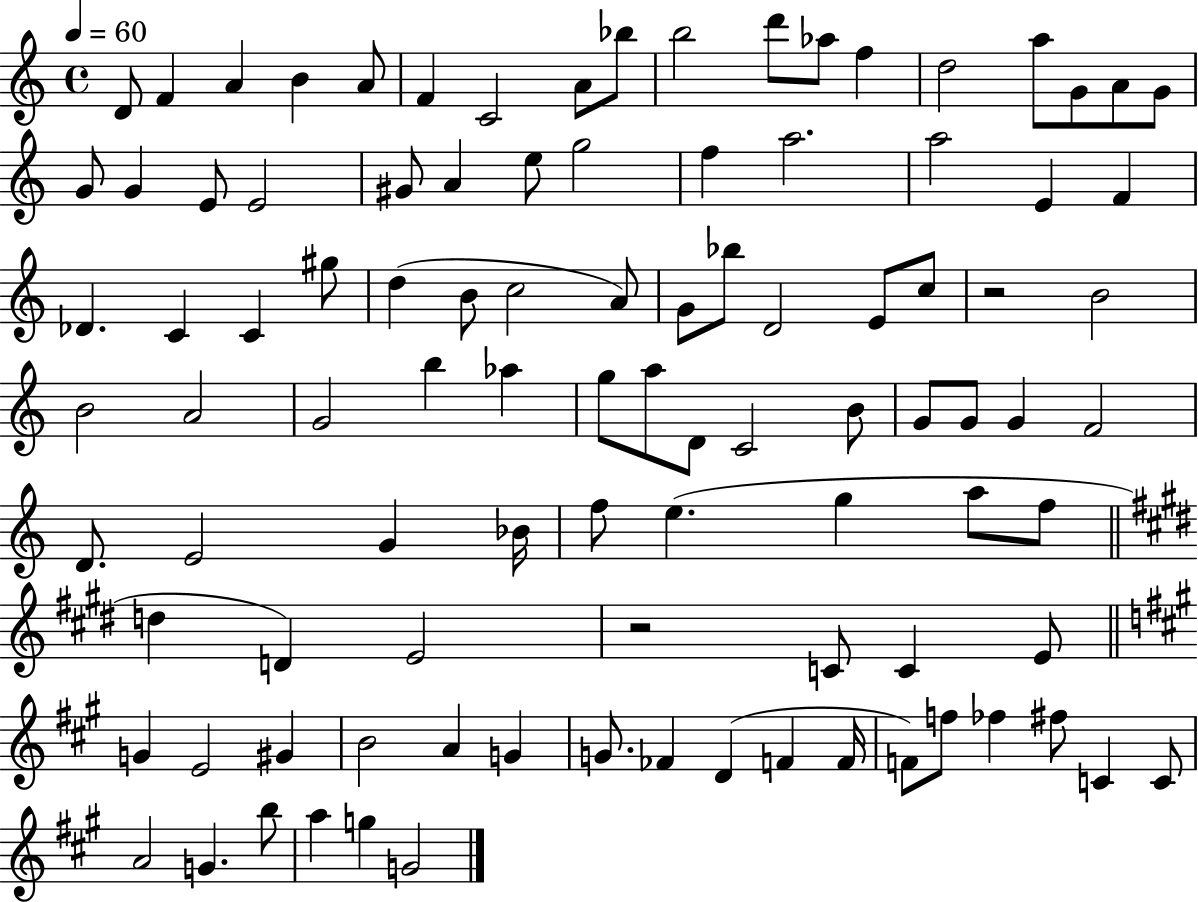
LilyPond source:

{
  \clef treble
  \time 4/4
  \defaultTimeSignature
  \key c \major
  \tempo 4 = 60
  d'8 f'4 a'4 b'4 a'8 | f'4 c'2 a'8 bes''8 | b''2 d'''8 aes''8 f''4 | d''2 a''8 g'8 a'8 g'8 | \break g'8 g'4 e'8 e'2 | gis'8 a'4 e''8 g''2 | f''4 a''2. | a''2 e'4 f'4 | \break des'4. c'4 c'4 gis''8 | d''4( b'8 c''2 a'8) | g'8 bes''8 d'2 e'8 c''8 | r2 b'2 | \break b'2 a'2 | g'2 b''4 aes''4 | g''8 a''8 d'8 c'2 b'8 | g'8 g'8 g'4 f'2 | \break d'8. e'2 g'4 bes'16 | f''8 e''4.( g''4 a''8 f''8 | \bar "||" \break \key e \major d''4 d'4) e'2 | r2 c'8 c'4 e'8 | \bar "||" \break \key a \major g'4 e'2 gis'4 | b'2 a'4 g'4 | g'8. fes'4 d'4( f'4 f'16 | f'8) f''8 fes''4 fis''8 c'4 c'8 | \break a'2 g'4. b''8 | a''4 g''4 g'2 | \bar "|."
}